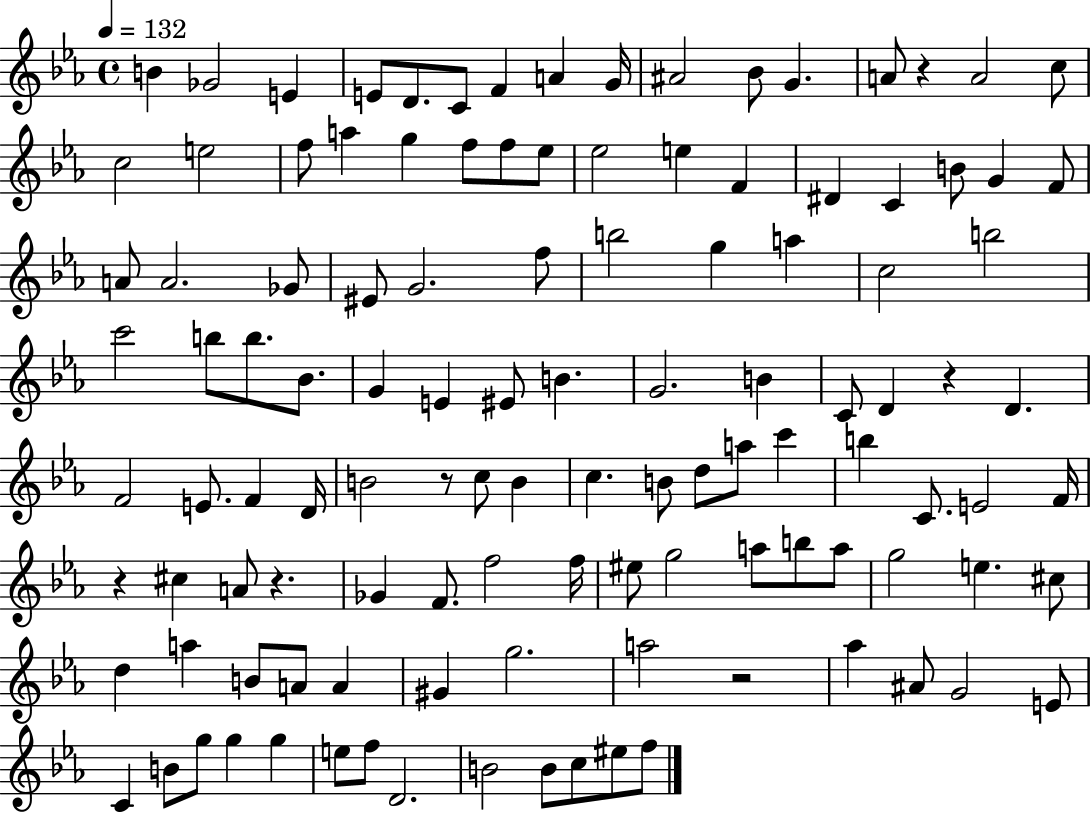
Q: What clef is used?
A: treble